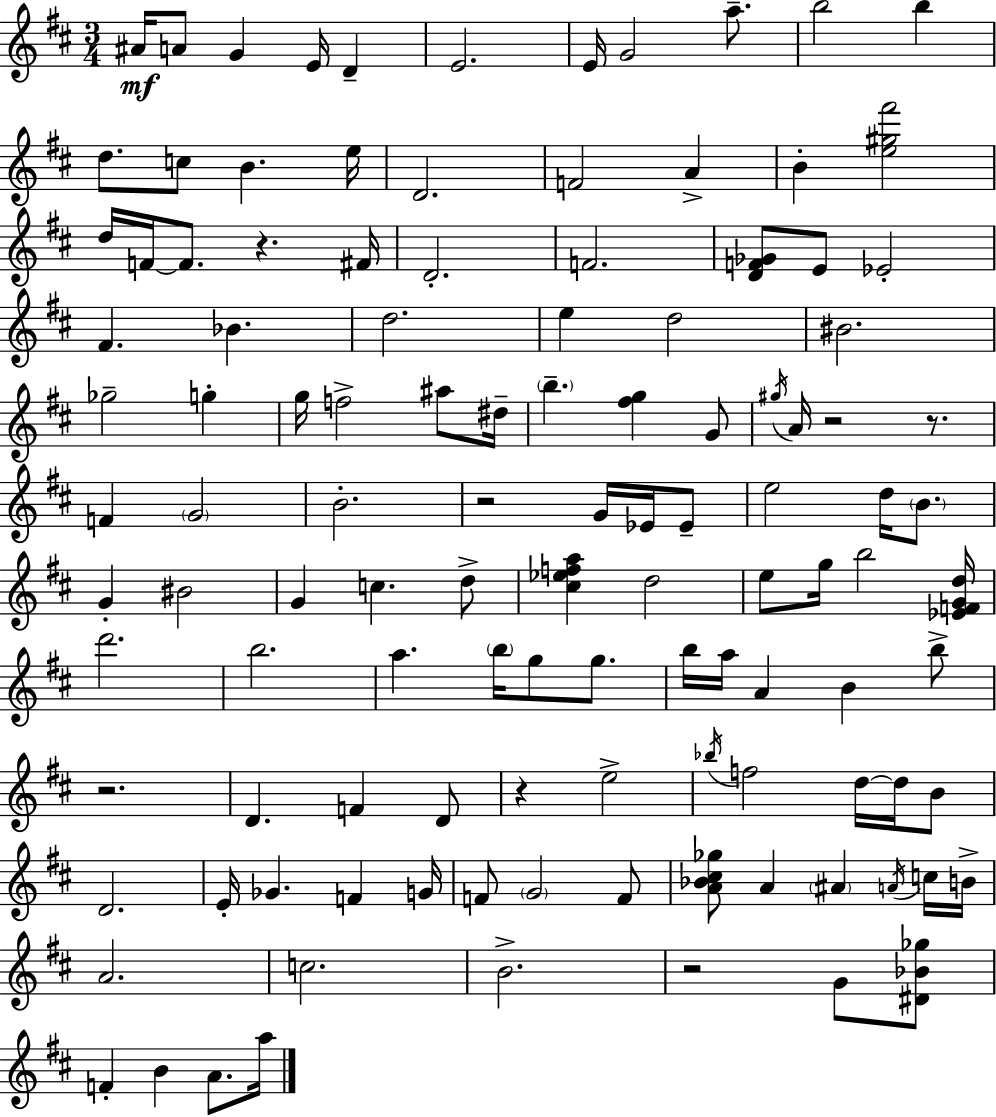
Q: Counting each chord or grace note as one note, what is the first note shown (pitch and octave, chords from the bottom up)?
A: A#4